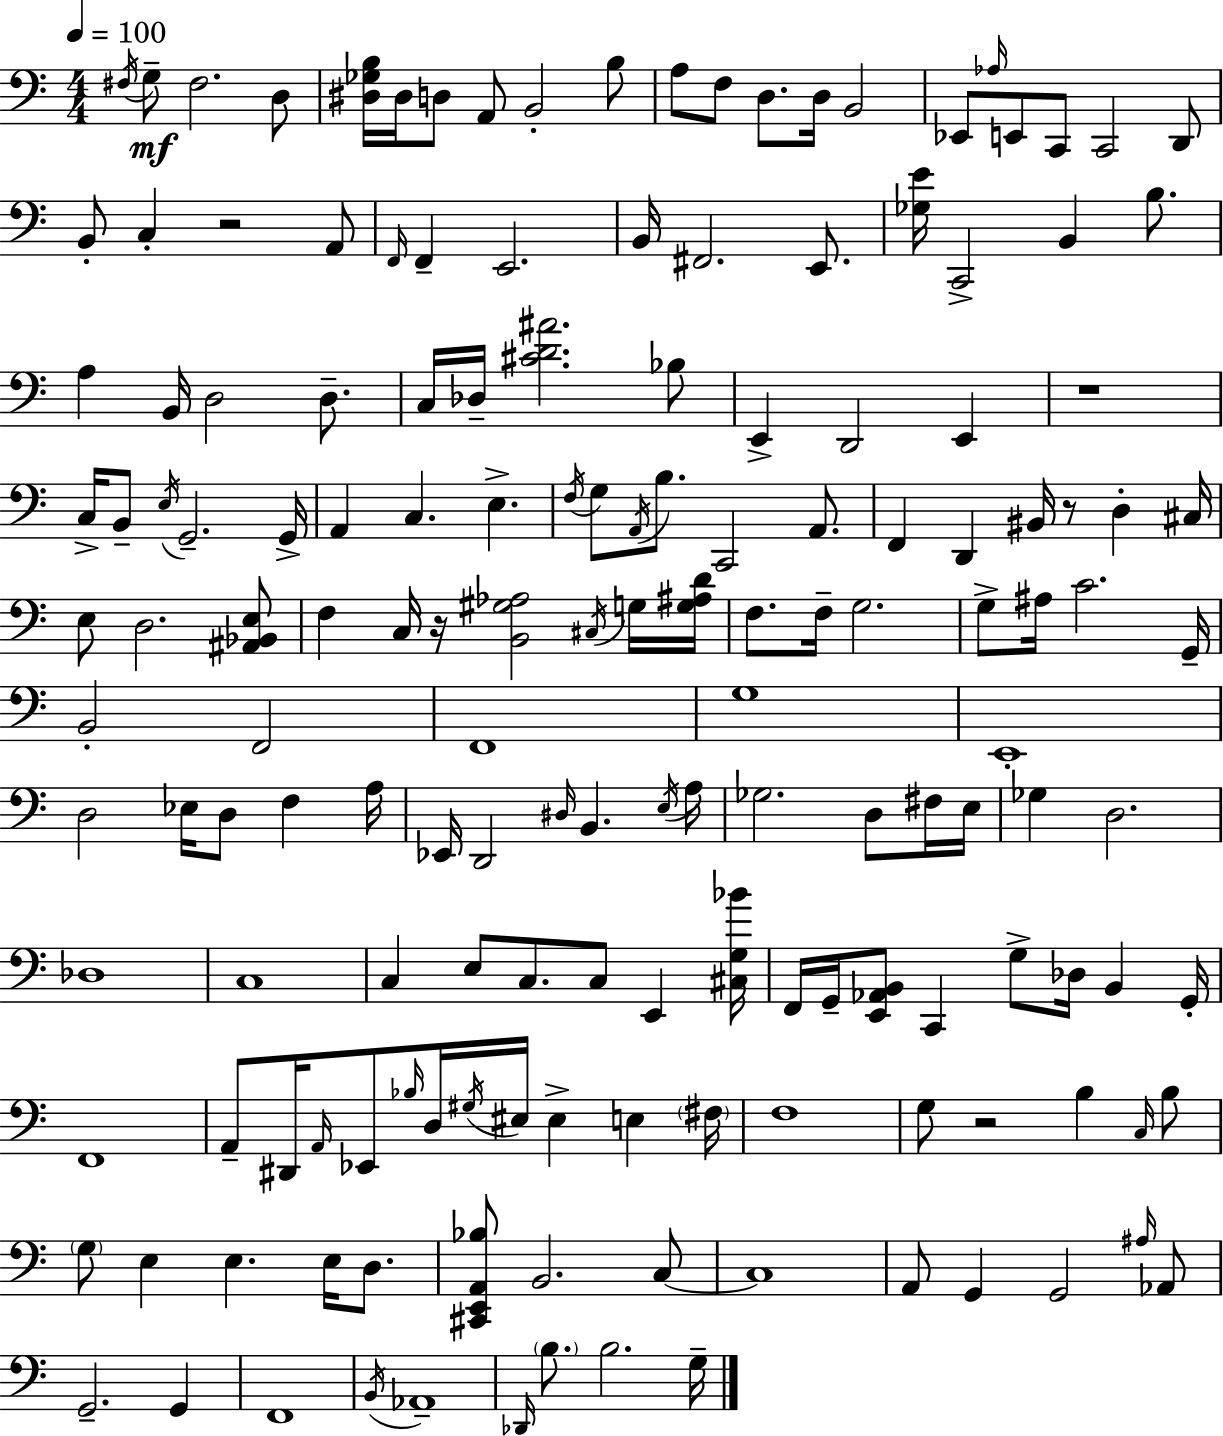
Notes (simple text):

{F#3/s} G3/e F#3/h. D3/e [D#3,Gb3,B3]/s D#3/s D3/e A2/e B2/h B3/e A3/e F3/e D3/e. D3/s B2/h Eb2/e {Ab3/s} E2/e C2/e C2/h D2/e B2/e C3/q R/h A2/e {F2/s} F2/q E2/h. B2/s F#2/h. E2/e. [Gb3,E4]/s C2/h B2/q B3/e. A3/q B2/s D3/h D3/e. C3/s Db3/s [C#4,D4,A#4]/h. Bb3/e E2/q D2/h E2/q R/w C3/s B2/e {E3/s} G2/h. G2/s A2/q C3/q. E3/q. {F3/s} G3/e {A2/s} B3/e. C2/h A2/e. F2/q D2/q B#2/s R/e D3/q C#3/s E3/e D3/h. [A#2,Bb2,E3]/e F3/q C3/s R/s [B2,G#3,Ab3]/h {C#3/s} G3/s [G3,A#3,D4]/s F3/e. F3/s G3/h. G3/e A#3/s C4/h. G2/s B2/h F2/h F2/w G3/w E2/w D3/h Eb3/s D3/e F3/q A3/s Eb2/s D2/h {D#3/s} B2/q. {E3/s} A3/s Gb3/h. D3/e F#3/s E3/s Gb3/q D3/h. Db3/w C3/w C3/q E3/e C3/e. C3/e E2/q [C#3,G3,Bb4]/s F2/s G2/s [E2,Ab2,B2]/e C2/q G3/e Db3/s B2/q G2/s F2/w A2/e D#2/s {A2/s} Eb2/e {Bb3/s} D3/s {G#3/s} E#3/s E#3/q E3/q F#3/s F3/w G3/e R/h B3/q {C3/s} B3/e G3/e E3/q E3/q. E3/s D3/e. [C#2,E2,A2,Bb3]/e B2/h. C3/e C3/w A2/e G2/q G2/h {A#3/s} Ab2/e G2/h. G2/q F2/w {B2/s} Ab2/w {Db2/s} B3/e. B3/h. G3/s